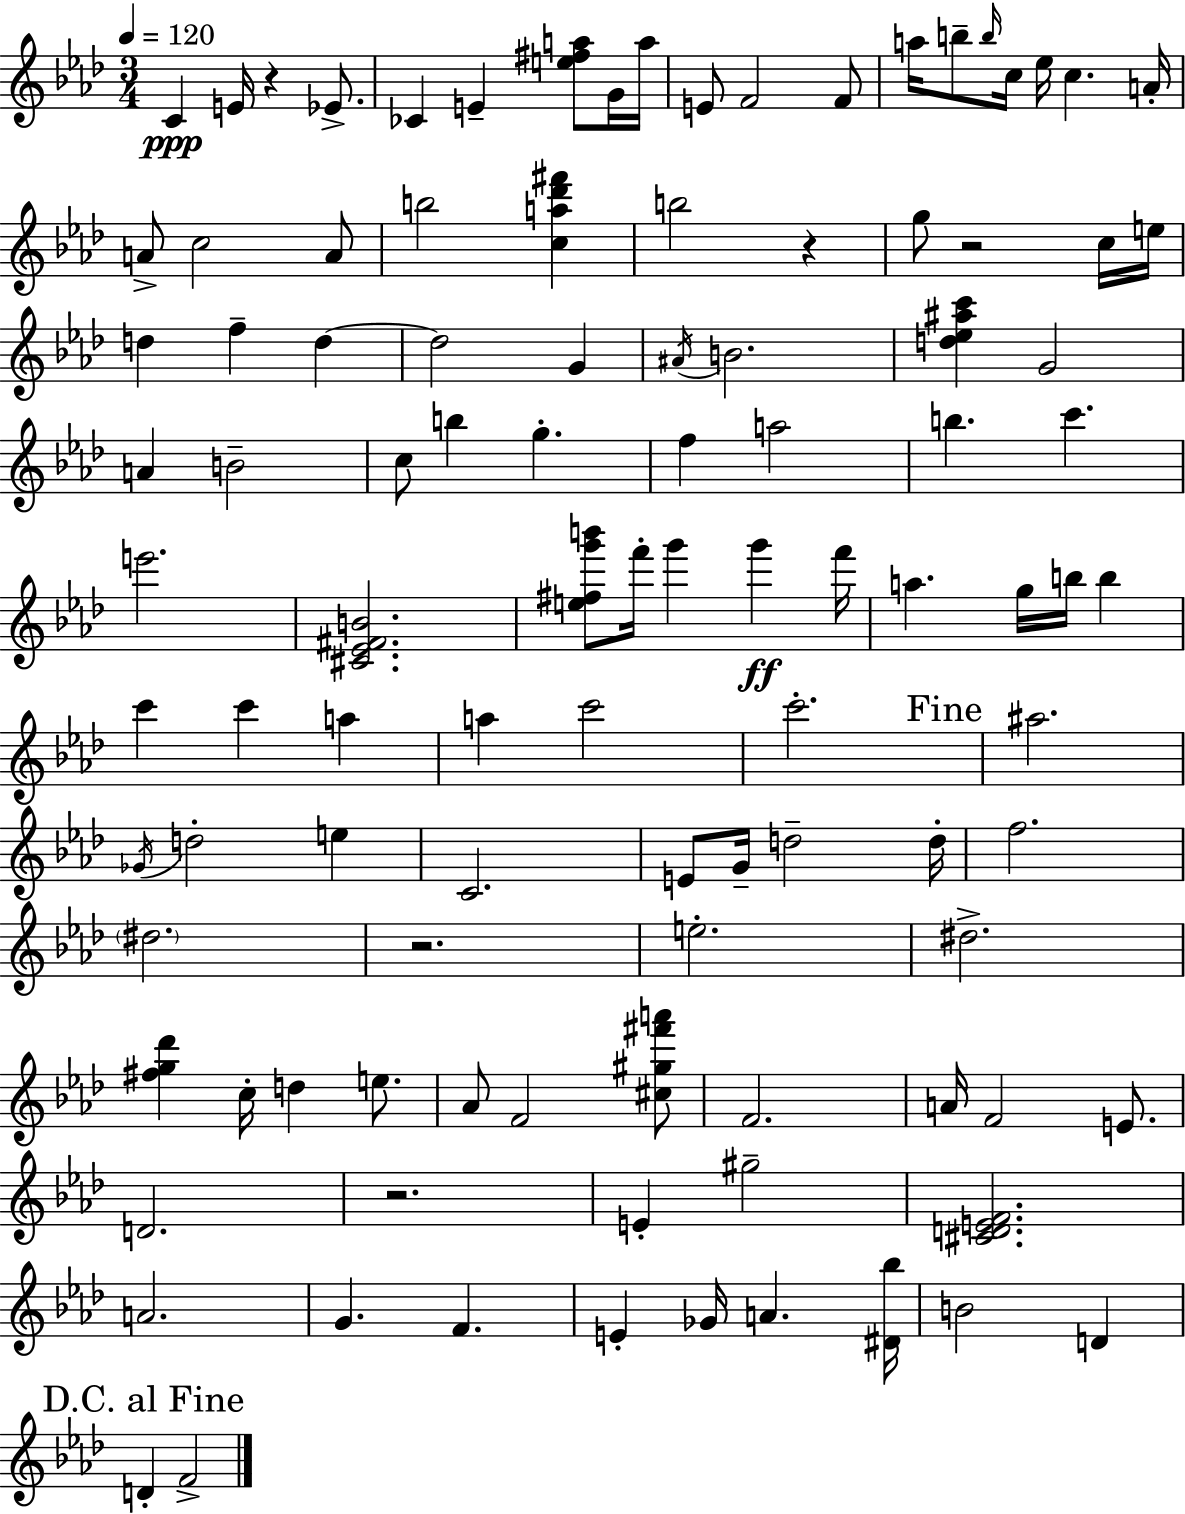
C4/q E4/s R/q Eb4/e. Cb4/q E4/q [E5,F#5,A5]/e G4/s A5/s E4/e F4/h F4/e A5/s B5/e {B5/s} C5/s Eb5/s C5/q. A4/s A4/e C5/h A4/e B5/h [C5,A5,Db6,F#6]/q B5/h R/q G5/e R/h C5/s E5/s D5/q F5/q D5/q D5/h G4/q {A#4/s} B4/h. [D5,Eb5,A#5,C6]/q G4/h A4/q B4/h C5/e B5/q G5/q. F5/q A5/h B5/q. C6/q. E6/h. [C#4,Eb4,F#4,B4]/h. [E5,F#5,G6,B6]/e F6/s G6/q G6/q F6/s A5/q. G5/s B5/s B5/q C6/q C6/q A5/q A5/q C6/h C6/h. A#5/h. {Gb4/s} D5/h E5/q C4/h. E4/e G4/s D5/h D5/s F5/h. D#5/h. R/h. E5/h. D#5/h. [F#5,G5,Db6]/q C5/s D5/q E5/e. Ab4/e F4/h [C#5,G#5,F#6,A6]/e F4/h. A4/s F4/h E4/e. D4/h. R/h. E4/q G#5/h [C#4,D4,E4,F4]/h. A4/h. G4/q. F4/q. E4/q Gb4/s A4/q. [D#4,Bb5]/s B4/h D4/q D4/q F4/h